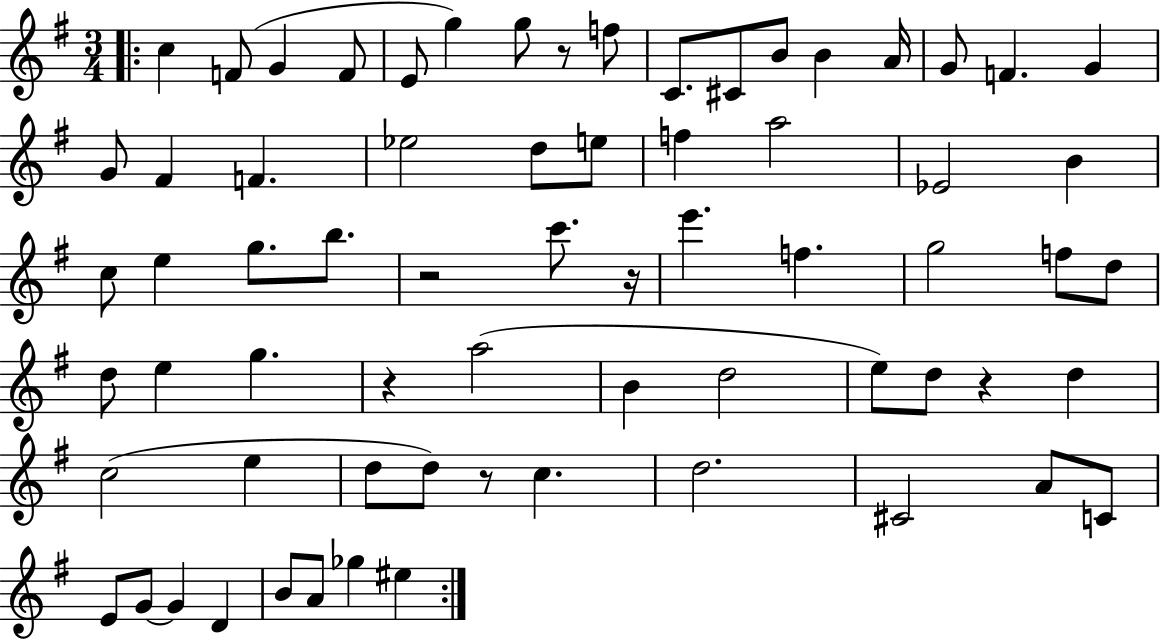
C5/q F4/e G4/q F4/e E4/e G5/q G5/e R/e F5/e C4/e. C#4/e B4/e B4/q A4/s G4/e F4/q. G4/q G4/e F#4/q F4/q. Eb5/h D5/e E5/e F5/q A5/h Eb4/h B4/q C5/e E5/q G5/e. B5/e. R/h C6/e. R/s E6/q. F5/q. G5/h F5/e D5/e D5/e E5/q G5/q. R/q A5/h B4/q D5/h E5/e D5/e R/q D5/q C5/h E5/q D5/e D5/e R/e C5/q. D5/h. C#4/h A4/e C4/e E4/e G4/e G4/q D4/q B4/e A4/e Gb5/q E#5/q